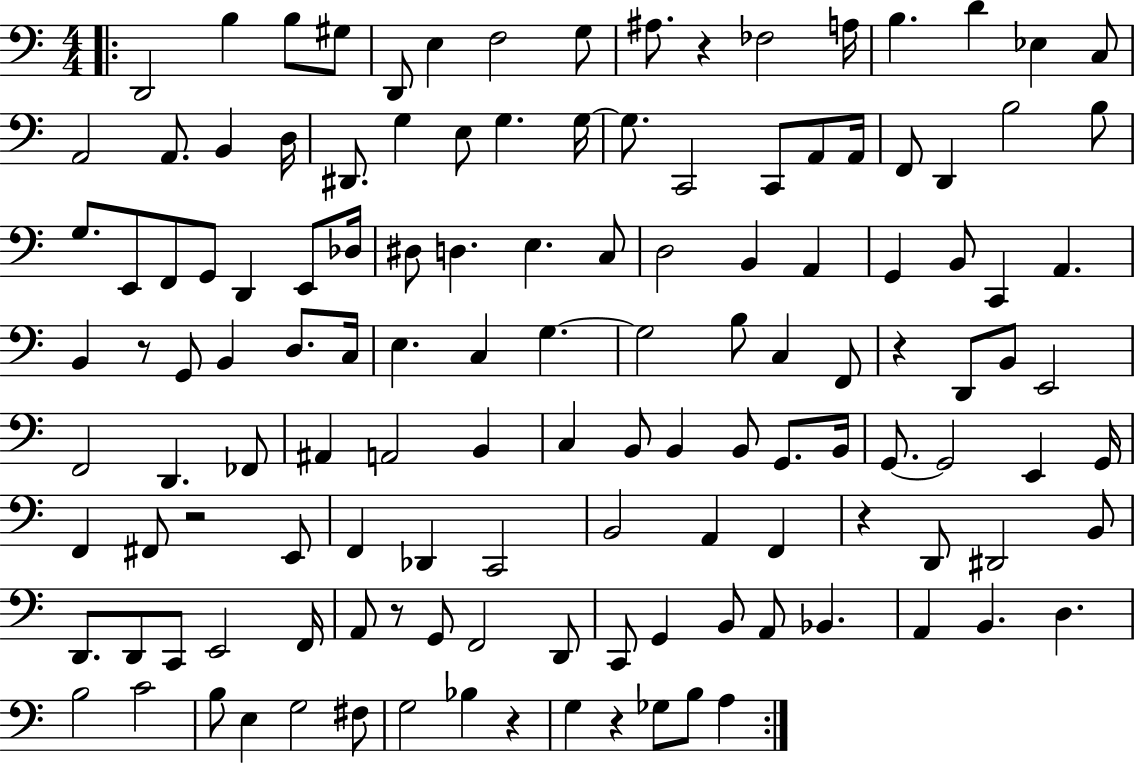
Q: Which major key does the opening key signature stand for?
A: C major